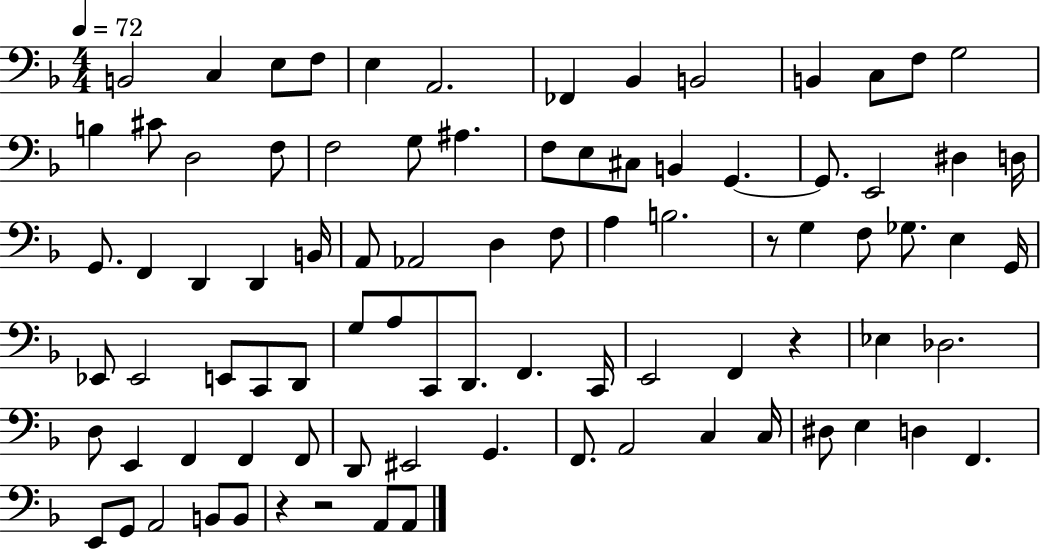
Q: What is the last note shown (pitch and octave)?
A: A2